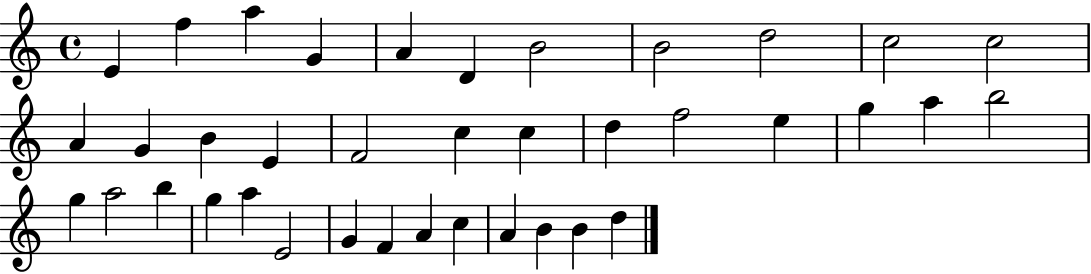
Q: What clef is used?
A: treble